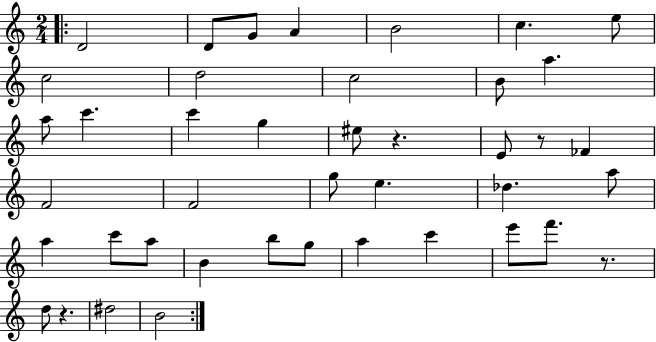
{
  \clef treble
  \numericTimeSignature
  \time 2/4
  \key c \major
  \repeat volta 2 { \bar ".|:" d'2 | d'8 g'8 a'4 | b'2 | c''4. e''8 | \break c''2 | d''2 | c''2 | b'8 a''4. | \break a''8 c'''4. | c'''4 g''4 | eis''8 r4. | e'8 r8 fes'4 | \break f'2 | f'2 | g''8 e''4. | des''4. a''8 | \break a''4 c'''8 a''8 | b'4 b''8 g''8 | a''4 c'''4 | e'''8 f'''8. r8. | \break d''8 r4. | dis''2 | b'2 | }
}